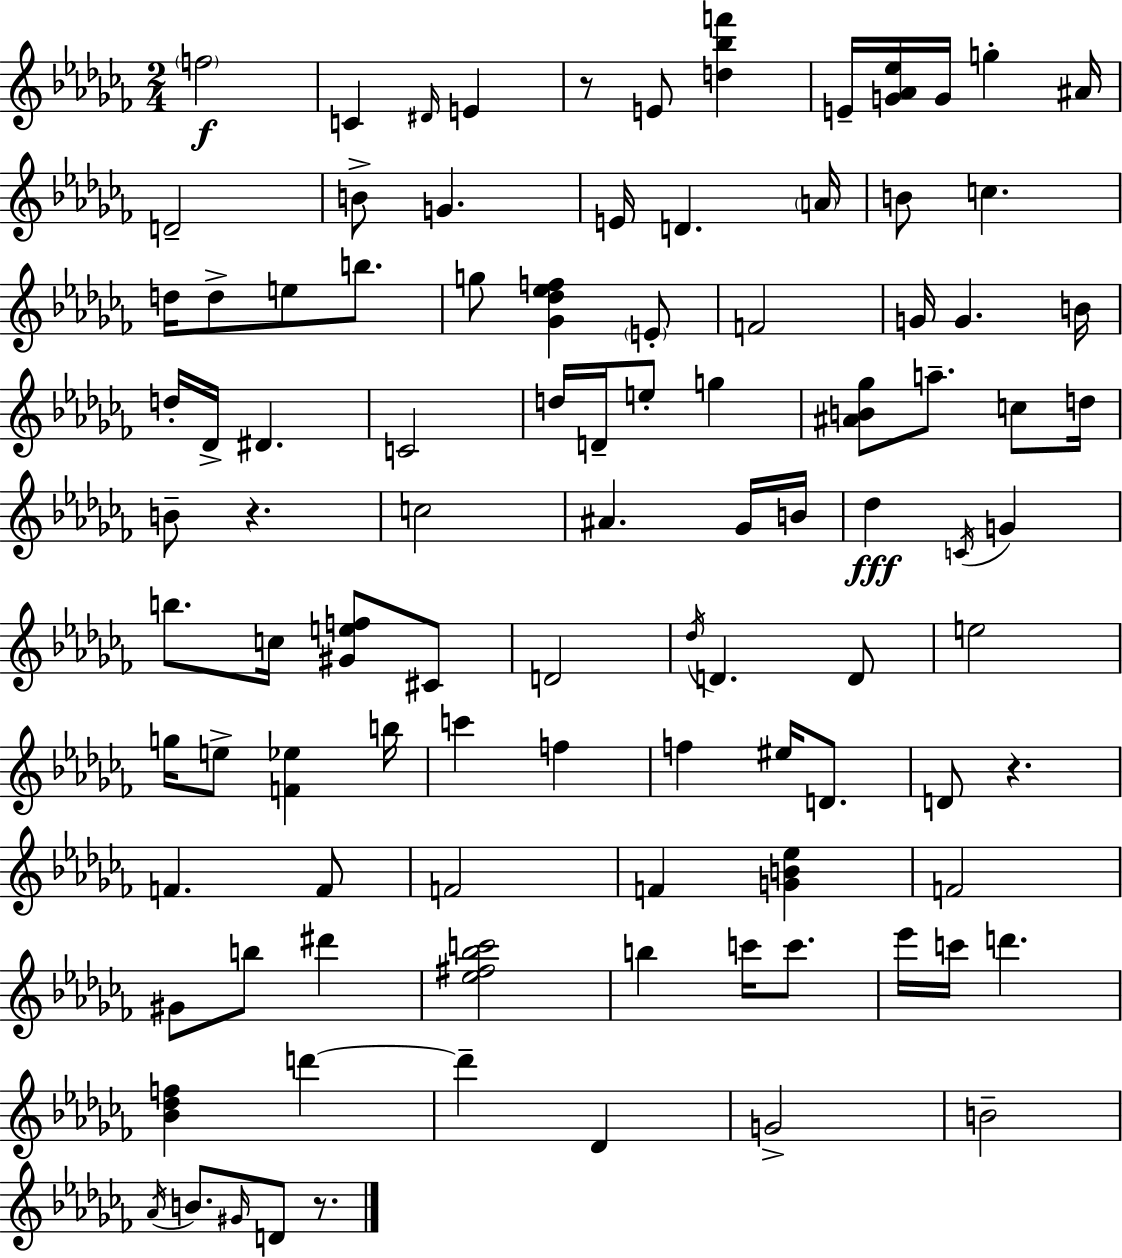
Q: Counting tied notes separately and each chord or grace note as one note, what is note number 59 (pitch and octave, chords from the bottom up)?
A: E5